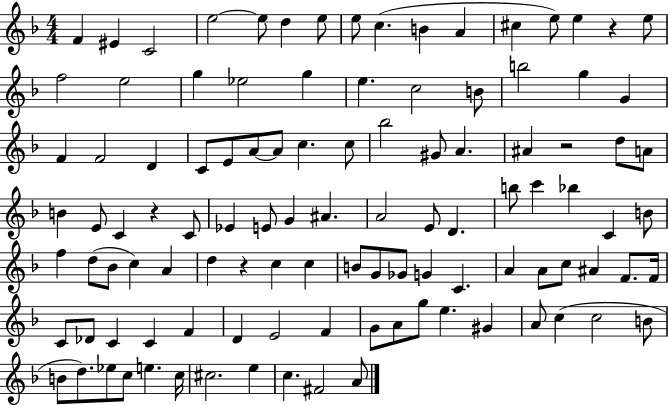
X:1
T:
M:4/4
L:1/8
K:F
F2 ^E2 C4 | e4- e d2 e | e (c3 =B2 A2 | ^c2 e) e2 z2 e |
f4 e4 | g2 _e4 g2 | e3 c4 =B | =b4 g2 G2 |
F2 F4 D2 | C E A- A c3 c | b4 ^G A3 | ^A2 z4 d =A |
=B2 E C2 z2 C | _E2 =E G2 ^A3 | A4 E D3 | =b c'2 _b2 C2 =B |
f2 (d B c2) A2 | d2 z2 c2 c2 | =B G _G =G2 C3 | A2 A c ^A2 F3/2 F/2 |
C _D C2 C2 F2 | D2 E4 F2 | G A g e3 ^G2 | A (c2 c4 =B |
=B d3/2) _e c =e3 c/2 | ^c6 e2 | c3 ^F4 A |]